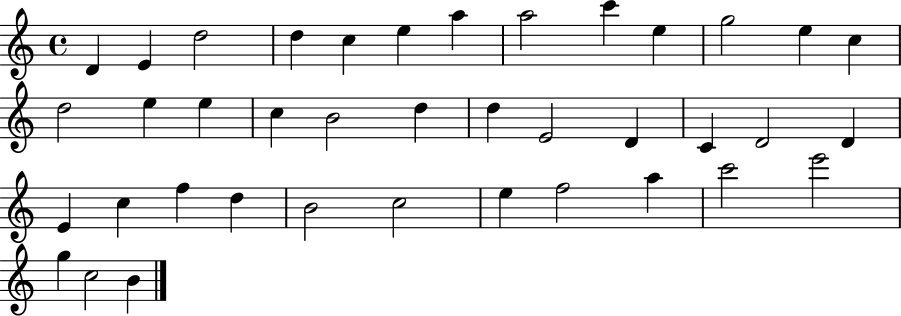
{
  \clef treble
  \time 4/4
  \defaultTimeSignature
  \key c \major
  d'4 e'4 d''2 | d''4 c''4 e''4 a''4 | a''2 c'''4 e''4 | g''2 e''4 c''4 | \break d''2 e''4 e''4 | c''4 b'2 d''4 | d''4 e'2 d'4 | c'4 d'2 d'4 | \break e'4 c''4 f''4 d''4 | b'2 c''2 | e''4 f''2 a''4 | c'''2 e'''2 | \break g''4 c''2 b'4 | \bar "|."
}